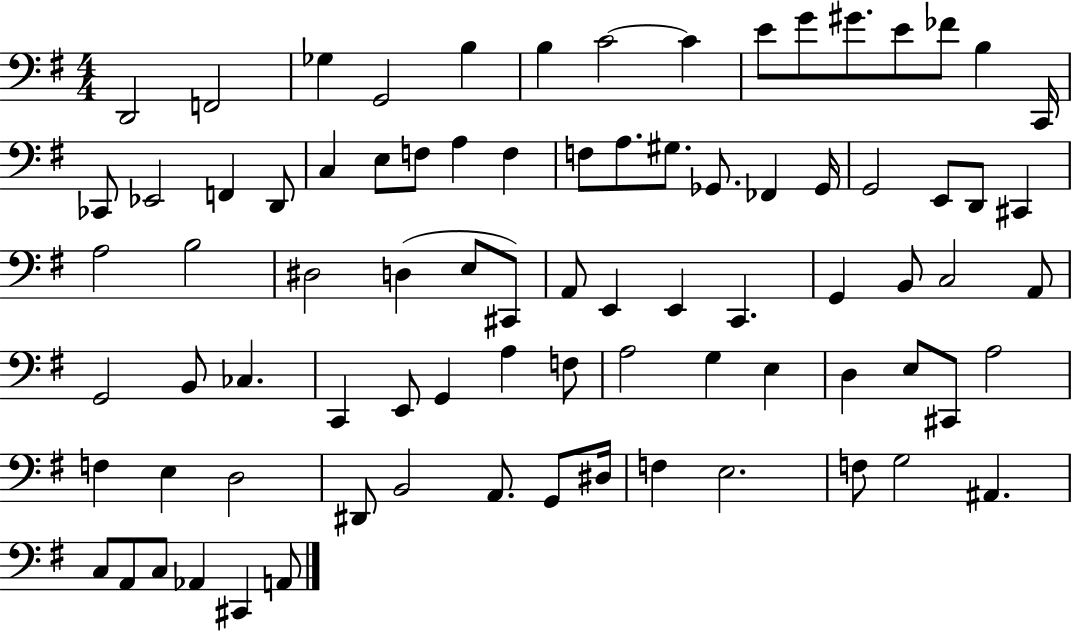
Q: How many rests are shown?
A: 0